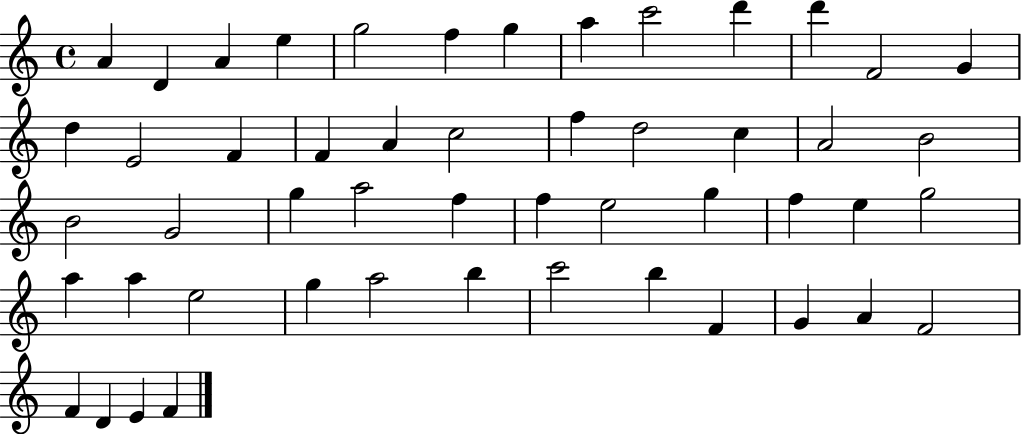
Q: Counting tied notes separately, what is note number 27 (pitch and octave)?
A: G5